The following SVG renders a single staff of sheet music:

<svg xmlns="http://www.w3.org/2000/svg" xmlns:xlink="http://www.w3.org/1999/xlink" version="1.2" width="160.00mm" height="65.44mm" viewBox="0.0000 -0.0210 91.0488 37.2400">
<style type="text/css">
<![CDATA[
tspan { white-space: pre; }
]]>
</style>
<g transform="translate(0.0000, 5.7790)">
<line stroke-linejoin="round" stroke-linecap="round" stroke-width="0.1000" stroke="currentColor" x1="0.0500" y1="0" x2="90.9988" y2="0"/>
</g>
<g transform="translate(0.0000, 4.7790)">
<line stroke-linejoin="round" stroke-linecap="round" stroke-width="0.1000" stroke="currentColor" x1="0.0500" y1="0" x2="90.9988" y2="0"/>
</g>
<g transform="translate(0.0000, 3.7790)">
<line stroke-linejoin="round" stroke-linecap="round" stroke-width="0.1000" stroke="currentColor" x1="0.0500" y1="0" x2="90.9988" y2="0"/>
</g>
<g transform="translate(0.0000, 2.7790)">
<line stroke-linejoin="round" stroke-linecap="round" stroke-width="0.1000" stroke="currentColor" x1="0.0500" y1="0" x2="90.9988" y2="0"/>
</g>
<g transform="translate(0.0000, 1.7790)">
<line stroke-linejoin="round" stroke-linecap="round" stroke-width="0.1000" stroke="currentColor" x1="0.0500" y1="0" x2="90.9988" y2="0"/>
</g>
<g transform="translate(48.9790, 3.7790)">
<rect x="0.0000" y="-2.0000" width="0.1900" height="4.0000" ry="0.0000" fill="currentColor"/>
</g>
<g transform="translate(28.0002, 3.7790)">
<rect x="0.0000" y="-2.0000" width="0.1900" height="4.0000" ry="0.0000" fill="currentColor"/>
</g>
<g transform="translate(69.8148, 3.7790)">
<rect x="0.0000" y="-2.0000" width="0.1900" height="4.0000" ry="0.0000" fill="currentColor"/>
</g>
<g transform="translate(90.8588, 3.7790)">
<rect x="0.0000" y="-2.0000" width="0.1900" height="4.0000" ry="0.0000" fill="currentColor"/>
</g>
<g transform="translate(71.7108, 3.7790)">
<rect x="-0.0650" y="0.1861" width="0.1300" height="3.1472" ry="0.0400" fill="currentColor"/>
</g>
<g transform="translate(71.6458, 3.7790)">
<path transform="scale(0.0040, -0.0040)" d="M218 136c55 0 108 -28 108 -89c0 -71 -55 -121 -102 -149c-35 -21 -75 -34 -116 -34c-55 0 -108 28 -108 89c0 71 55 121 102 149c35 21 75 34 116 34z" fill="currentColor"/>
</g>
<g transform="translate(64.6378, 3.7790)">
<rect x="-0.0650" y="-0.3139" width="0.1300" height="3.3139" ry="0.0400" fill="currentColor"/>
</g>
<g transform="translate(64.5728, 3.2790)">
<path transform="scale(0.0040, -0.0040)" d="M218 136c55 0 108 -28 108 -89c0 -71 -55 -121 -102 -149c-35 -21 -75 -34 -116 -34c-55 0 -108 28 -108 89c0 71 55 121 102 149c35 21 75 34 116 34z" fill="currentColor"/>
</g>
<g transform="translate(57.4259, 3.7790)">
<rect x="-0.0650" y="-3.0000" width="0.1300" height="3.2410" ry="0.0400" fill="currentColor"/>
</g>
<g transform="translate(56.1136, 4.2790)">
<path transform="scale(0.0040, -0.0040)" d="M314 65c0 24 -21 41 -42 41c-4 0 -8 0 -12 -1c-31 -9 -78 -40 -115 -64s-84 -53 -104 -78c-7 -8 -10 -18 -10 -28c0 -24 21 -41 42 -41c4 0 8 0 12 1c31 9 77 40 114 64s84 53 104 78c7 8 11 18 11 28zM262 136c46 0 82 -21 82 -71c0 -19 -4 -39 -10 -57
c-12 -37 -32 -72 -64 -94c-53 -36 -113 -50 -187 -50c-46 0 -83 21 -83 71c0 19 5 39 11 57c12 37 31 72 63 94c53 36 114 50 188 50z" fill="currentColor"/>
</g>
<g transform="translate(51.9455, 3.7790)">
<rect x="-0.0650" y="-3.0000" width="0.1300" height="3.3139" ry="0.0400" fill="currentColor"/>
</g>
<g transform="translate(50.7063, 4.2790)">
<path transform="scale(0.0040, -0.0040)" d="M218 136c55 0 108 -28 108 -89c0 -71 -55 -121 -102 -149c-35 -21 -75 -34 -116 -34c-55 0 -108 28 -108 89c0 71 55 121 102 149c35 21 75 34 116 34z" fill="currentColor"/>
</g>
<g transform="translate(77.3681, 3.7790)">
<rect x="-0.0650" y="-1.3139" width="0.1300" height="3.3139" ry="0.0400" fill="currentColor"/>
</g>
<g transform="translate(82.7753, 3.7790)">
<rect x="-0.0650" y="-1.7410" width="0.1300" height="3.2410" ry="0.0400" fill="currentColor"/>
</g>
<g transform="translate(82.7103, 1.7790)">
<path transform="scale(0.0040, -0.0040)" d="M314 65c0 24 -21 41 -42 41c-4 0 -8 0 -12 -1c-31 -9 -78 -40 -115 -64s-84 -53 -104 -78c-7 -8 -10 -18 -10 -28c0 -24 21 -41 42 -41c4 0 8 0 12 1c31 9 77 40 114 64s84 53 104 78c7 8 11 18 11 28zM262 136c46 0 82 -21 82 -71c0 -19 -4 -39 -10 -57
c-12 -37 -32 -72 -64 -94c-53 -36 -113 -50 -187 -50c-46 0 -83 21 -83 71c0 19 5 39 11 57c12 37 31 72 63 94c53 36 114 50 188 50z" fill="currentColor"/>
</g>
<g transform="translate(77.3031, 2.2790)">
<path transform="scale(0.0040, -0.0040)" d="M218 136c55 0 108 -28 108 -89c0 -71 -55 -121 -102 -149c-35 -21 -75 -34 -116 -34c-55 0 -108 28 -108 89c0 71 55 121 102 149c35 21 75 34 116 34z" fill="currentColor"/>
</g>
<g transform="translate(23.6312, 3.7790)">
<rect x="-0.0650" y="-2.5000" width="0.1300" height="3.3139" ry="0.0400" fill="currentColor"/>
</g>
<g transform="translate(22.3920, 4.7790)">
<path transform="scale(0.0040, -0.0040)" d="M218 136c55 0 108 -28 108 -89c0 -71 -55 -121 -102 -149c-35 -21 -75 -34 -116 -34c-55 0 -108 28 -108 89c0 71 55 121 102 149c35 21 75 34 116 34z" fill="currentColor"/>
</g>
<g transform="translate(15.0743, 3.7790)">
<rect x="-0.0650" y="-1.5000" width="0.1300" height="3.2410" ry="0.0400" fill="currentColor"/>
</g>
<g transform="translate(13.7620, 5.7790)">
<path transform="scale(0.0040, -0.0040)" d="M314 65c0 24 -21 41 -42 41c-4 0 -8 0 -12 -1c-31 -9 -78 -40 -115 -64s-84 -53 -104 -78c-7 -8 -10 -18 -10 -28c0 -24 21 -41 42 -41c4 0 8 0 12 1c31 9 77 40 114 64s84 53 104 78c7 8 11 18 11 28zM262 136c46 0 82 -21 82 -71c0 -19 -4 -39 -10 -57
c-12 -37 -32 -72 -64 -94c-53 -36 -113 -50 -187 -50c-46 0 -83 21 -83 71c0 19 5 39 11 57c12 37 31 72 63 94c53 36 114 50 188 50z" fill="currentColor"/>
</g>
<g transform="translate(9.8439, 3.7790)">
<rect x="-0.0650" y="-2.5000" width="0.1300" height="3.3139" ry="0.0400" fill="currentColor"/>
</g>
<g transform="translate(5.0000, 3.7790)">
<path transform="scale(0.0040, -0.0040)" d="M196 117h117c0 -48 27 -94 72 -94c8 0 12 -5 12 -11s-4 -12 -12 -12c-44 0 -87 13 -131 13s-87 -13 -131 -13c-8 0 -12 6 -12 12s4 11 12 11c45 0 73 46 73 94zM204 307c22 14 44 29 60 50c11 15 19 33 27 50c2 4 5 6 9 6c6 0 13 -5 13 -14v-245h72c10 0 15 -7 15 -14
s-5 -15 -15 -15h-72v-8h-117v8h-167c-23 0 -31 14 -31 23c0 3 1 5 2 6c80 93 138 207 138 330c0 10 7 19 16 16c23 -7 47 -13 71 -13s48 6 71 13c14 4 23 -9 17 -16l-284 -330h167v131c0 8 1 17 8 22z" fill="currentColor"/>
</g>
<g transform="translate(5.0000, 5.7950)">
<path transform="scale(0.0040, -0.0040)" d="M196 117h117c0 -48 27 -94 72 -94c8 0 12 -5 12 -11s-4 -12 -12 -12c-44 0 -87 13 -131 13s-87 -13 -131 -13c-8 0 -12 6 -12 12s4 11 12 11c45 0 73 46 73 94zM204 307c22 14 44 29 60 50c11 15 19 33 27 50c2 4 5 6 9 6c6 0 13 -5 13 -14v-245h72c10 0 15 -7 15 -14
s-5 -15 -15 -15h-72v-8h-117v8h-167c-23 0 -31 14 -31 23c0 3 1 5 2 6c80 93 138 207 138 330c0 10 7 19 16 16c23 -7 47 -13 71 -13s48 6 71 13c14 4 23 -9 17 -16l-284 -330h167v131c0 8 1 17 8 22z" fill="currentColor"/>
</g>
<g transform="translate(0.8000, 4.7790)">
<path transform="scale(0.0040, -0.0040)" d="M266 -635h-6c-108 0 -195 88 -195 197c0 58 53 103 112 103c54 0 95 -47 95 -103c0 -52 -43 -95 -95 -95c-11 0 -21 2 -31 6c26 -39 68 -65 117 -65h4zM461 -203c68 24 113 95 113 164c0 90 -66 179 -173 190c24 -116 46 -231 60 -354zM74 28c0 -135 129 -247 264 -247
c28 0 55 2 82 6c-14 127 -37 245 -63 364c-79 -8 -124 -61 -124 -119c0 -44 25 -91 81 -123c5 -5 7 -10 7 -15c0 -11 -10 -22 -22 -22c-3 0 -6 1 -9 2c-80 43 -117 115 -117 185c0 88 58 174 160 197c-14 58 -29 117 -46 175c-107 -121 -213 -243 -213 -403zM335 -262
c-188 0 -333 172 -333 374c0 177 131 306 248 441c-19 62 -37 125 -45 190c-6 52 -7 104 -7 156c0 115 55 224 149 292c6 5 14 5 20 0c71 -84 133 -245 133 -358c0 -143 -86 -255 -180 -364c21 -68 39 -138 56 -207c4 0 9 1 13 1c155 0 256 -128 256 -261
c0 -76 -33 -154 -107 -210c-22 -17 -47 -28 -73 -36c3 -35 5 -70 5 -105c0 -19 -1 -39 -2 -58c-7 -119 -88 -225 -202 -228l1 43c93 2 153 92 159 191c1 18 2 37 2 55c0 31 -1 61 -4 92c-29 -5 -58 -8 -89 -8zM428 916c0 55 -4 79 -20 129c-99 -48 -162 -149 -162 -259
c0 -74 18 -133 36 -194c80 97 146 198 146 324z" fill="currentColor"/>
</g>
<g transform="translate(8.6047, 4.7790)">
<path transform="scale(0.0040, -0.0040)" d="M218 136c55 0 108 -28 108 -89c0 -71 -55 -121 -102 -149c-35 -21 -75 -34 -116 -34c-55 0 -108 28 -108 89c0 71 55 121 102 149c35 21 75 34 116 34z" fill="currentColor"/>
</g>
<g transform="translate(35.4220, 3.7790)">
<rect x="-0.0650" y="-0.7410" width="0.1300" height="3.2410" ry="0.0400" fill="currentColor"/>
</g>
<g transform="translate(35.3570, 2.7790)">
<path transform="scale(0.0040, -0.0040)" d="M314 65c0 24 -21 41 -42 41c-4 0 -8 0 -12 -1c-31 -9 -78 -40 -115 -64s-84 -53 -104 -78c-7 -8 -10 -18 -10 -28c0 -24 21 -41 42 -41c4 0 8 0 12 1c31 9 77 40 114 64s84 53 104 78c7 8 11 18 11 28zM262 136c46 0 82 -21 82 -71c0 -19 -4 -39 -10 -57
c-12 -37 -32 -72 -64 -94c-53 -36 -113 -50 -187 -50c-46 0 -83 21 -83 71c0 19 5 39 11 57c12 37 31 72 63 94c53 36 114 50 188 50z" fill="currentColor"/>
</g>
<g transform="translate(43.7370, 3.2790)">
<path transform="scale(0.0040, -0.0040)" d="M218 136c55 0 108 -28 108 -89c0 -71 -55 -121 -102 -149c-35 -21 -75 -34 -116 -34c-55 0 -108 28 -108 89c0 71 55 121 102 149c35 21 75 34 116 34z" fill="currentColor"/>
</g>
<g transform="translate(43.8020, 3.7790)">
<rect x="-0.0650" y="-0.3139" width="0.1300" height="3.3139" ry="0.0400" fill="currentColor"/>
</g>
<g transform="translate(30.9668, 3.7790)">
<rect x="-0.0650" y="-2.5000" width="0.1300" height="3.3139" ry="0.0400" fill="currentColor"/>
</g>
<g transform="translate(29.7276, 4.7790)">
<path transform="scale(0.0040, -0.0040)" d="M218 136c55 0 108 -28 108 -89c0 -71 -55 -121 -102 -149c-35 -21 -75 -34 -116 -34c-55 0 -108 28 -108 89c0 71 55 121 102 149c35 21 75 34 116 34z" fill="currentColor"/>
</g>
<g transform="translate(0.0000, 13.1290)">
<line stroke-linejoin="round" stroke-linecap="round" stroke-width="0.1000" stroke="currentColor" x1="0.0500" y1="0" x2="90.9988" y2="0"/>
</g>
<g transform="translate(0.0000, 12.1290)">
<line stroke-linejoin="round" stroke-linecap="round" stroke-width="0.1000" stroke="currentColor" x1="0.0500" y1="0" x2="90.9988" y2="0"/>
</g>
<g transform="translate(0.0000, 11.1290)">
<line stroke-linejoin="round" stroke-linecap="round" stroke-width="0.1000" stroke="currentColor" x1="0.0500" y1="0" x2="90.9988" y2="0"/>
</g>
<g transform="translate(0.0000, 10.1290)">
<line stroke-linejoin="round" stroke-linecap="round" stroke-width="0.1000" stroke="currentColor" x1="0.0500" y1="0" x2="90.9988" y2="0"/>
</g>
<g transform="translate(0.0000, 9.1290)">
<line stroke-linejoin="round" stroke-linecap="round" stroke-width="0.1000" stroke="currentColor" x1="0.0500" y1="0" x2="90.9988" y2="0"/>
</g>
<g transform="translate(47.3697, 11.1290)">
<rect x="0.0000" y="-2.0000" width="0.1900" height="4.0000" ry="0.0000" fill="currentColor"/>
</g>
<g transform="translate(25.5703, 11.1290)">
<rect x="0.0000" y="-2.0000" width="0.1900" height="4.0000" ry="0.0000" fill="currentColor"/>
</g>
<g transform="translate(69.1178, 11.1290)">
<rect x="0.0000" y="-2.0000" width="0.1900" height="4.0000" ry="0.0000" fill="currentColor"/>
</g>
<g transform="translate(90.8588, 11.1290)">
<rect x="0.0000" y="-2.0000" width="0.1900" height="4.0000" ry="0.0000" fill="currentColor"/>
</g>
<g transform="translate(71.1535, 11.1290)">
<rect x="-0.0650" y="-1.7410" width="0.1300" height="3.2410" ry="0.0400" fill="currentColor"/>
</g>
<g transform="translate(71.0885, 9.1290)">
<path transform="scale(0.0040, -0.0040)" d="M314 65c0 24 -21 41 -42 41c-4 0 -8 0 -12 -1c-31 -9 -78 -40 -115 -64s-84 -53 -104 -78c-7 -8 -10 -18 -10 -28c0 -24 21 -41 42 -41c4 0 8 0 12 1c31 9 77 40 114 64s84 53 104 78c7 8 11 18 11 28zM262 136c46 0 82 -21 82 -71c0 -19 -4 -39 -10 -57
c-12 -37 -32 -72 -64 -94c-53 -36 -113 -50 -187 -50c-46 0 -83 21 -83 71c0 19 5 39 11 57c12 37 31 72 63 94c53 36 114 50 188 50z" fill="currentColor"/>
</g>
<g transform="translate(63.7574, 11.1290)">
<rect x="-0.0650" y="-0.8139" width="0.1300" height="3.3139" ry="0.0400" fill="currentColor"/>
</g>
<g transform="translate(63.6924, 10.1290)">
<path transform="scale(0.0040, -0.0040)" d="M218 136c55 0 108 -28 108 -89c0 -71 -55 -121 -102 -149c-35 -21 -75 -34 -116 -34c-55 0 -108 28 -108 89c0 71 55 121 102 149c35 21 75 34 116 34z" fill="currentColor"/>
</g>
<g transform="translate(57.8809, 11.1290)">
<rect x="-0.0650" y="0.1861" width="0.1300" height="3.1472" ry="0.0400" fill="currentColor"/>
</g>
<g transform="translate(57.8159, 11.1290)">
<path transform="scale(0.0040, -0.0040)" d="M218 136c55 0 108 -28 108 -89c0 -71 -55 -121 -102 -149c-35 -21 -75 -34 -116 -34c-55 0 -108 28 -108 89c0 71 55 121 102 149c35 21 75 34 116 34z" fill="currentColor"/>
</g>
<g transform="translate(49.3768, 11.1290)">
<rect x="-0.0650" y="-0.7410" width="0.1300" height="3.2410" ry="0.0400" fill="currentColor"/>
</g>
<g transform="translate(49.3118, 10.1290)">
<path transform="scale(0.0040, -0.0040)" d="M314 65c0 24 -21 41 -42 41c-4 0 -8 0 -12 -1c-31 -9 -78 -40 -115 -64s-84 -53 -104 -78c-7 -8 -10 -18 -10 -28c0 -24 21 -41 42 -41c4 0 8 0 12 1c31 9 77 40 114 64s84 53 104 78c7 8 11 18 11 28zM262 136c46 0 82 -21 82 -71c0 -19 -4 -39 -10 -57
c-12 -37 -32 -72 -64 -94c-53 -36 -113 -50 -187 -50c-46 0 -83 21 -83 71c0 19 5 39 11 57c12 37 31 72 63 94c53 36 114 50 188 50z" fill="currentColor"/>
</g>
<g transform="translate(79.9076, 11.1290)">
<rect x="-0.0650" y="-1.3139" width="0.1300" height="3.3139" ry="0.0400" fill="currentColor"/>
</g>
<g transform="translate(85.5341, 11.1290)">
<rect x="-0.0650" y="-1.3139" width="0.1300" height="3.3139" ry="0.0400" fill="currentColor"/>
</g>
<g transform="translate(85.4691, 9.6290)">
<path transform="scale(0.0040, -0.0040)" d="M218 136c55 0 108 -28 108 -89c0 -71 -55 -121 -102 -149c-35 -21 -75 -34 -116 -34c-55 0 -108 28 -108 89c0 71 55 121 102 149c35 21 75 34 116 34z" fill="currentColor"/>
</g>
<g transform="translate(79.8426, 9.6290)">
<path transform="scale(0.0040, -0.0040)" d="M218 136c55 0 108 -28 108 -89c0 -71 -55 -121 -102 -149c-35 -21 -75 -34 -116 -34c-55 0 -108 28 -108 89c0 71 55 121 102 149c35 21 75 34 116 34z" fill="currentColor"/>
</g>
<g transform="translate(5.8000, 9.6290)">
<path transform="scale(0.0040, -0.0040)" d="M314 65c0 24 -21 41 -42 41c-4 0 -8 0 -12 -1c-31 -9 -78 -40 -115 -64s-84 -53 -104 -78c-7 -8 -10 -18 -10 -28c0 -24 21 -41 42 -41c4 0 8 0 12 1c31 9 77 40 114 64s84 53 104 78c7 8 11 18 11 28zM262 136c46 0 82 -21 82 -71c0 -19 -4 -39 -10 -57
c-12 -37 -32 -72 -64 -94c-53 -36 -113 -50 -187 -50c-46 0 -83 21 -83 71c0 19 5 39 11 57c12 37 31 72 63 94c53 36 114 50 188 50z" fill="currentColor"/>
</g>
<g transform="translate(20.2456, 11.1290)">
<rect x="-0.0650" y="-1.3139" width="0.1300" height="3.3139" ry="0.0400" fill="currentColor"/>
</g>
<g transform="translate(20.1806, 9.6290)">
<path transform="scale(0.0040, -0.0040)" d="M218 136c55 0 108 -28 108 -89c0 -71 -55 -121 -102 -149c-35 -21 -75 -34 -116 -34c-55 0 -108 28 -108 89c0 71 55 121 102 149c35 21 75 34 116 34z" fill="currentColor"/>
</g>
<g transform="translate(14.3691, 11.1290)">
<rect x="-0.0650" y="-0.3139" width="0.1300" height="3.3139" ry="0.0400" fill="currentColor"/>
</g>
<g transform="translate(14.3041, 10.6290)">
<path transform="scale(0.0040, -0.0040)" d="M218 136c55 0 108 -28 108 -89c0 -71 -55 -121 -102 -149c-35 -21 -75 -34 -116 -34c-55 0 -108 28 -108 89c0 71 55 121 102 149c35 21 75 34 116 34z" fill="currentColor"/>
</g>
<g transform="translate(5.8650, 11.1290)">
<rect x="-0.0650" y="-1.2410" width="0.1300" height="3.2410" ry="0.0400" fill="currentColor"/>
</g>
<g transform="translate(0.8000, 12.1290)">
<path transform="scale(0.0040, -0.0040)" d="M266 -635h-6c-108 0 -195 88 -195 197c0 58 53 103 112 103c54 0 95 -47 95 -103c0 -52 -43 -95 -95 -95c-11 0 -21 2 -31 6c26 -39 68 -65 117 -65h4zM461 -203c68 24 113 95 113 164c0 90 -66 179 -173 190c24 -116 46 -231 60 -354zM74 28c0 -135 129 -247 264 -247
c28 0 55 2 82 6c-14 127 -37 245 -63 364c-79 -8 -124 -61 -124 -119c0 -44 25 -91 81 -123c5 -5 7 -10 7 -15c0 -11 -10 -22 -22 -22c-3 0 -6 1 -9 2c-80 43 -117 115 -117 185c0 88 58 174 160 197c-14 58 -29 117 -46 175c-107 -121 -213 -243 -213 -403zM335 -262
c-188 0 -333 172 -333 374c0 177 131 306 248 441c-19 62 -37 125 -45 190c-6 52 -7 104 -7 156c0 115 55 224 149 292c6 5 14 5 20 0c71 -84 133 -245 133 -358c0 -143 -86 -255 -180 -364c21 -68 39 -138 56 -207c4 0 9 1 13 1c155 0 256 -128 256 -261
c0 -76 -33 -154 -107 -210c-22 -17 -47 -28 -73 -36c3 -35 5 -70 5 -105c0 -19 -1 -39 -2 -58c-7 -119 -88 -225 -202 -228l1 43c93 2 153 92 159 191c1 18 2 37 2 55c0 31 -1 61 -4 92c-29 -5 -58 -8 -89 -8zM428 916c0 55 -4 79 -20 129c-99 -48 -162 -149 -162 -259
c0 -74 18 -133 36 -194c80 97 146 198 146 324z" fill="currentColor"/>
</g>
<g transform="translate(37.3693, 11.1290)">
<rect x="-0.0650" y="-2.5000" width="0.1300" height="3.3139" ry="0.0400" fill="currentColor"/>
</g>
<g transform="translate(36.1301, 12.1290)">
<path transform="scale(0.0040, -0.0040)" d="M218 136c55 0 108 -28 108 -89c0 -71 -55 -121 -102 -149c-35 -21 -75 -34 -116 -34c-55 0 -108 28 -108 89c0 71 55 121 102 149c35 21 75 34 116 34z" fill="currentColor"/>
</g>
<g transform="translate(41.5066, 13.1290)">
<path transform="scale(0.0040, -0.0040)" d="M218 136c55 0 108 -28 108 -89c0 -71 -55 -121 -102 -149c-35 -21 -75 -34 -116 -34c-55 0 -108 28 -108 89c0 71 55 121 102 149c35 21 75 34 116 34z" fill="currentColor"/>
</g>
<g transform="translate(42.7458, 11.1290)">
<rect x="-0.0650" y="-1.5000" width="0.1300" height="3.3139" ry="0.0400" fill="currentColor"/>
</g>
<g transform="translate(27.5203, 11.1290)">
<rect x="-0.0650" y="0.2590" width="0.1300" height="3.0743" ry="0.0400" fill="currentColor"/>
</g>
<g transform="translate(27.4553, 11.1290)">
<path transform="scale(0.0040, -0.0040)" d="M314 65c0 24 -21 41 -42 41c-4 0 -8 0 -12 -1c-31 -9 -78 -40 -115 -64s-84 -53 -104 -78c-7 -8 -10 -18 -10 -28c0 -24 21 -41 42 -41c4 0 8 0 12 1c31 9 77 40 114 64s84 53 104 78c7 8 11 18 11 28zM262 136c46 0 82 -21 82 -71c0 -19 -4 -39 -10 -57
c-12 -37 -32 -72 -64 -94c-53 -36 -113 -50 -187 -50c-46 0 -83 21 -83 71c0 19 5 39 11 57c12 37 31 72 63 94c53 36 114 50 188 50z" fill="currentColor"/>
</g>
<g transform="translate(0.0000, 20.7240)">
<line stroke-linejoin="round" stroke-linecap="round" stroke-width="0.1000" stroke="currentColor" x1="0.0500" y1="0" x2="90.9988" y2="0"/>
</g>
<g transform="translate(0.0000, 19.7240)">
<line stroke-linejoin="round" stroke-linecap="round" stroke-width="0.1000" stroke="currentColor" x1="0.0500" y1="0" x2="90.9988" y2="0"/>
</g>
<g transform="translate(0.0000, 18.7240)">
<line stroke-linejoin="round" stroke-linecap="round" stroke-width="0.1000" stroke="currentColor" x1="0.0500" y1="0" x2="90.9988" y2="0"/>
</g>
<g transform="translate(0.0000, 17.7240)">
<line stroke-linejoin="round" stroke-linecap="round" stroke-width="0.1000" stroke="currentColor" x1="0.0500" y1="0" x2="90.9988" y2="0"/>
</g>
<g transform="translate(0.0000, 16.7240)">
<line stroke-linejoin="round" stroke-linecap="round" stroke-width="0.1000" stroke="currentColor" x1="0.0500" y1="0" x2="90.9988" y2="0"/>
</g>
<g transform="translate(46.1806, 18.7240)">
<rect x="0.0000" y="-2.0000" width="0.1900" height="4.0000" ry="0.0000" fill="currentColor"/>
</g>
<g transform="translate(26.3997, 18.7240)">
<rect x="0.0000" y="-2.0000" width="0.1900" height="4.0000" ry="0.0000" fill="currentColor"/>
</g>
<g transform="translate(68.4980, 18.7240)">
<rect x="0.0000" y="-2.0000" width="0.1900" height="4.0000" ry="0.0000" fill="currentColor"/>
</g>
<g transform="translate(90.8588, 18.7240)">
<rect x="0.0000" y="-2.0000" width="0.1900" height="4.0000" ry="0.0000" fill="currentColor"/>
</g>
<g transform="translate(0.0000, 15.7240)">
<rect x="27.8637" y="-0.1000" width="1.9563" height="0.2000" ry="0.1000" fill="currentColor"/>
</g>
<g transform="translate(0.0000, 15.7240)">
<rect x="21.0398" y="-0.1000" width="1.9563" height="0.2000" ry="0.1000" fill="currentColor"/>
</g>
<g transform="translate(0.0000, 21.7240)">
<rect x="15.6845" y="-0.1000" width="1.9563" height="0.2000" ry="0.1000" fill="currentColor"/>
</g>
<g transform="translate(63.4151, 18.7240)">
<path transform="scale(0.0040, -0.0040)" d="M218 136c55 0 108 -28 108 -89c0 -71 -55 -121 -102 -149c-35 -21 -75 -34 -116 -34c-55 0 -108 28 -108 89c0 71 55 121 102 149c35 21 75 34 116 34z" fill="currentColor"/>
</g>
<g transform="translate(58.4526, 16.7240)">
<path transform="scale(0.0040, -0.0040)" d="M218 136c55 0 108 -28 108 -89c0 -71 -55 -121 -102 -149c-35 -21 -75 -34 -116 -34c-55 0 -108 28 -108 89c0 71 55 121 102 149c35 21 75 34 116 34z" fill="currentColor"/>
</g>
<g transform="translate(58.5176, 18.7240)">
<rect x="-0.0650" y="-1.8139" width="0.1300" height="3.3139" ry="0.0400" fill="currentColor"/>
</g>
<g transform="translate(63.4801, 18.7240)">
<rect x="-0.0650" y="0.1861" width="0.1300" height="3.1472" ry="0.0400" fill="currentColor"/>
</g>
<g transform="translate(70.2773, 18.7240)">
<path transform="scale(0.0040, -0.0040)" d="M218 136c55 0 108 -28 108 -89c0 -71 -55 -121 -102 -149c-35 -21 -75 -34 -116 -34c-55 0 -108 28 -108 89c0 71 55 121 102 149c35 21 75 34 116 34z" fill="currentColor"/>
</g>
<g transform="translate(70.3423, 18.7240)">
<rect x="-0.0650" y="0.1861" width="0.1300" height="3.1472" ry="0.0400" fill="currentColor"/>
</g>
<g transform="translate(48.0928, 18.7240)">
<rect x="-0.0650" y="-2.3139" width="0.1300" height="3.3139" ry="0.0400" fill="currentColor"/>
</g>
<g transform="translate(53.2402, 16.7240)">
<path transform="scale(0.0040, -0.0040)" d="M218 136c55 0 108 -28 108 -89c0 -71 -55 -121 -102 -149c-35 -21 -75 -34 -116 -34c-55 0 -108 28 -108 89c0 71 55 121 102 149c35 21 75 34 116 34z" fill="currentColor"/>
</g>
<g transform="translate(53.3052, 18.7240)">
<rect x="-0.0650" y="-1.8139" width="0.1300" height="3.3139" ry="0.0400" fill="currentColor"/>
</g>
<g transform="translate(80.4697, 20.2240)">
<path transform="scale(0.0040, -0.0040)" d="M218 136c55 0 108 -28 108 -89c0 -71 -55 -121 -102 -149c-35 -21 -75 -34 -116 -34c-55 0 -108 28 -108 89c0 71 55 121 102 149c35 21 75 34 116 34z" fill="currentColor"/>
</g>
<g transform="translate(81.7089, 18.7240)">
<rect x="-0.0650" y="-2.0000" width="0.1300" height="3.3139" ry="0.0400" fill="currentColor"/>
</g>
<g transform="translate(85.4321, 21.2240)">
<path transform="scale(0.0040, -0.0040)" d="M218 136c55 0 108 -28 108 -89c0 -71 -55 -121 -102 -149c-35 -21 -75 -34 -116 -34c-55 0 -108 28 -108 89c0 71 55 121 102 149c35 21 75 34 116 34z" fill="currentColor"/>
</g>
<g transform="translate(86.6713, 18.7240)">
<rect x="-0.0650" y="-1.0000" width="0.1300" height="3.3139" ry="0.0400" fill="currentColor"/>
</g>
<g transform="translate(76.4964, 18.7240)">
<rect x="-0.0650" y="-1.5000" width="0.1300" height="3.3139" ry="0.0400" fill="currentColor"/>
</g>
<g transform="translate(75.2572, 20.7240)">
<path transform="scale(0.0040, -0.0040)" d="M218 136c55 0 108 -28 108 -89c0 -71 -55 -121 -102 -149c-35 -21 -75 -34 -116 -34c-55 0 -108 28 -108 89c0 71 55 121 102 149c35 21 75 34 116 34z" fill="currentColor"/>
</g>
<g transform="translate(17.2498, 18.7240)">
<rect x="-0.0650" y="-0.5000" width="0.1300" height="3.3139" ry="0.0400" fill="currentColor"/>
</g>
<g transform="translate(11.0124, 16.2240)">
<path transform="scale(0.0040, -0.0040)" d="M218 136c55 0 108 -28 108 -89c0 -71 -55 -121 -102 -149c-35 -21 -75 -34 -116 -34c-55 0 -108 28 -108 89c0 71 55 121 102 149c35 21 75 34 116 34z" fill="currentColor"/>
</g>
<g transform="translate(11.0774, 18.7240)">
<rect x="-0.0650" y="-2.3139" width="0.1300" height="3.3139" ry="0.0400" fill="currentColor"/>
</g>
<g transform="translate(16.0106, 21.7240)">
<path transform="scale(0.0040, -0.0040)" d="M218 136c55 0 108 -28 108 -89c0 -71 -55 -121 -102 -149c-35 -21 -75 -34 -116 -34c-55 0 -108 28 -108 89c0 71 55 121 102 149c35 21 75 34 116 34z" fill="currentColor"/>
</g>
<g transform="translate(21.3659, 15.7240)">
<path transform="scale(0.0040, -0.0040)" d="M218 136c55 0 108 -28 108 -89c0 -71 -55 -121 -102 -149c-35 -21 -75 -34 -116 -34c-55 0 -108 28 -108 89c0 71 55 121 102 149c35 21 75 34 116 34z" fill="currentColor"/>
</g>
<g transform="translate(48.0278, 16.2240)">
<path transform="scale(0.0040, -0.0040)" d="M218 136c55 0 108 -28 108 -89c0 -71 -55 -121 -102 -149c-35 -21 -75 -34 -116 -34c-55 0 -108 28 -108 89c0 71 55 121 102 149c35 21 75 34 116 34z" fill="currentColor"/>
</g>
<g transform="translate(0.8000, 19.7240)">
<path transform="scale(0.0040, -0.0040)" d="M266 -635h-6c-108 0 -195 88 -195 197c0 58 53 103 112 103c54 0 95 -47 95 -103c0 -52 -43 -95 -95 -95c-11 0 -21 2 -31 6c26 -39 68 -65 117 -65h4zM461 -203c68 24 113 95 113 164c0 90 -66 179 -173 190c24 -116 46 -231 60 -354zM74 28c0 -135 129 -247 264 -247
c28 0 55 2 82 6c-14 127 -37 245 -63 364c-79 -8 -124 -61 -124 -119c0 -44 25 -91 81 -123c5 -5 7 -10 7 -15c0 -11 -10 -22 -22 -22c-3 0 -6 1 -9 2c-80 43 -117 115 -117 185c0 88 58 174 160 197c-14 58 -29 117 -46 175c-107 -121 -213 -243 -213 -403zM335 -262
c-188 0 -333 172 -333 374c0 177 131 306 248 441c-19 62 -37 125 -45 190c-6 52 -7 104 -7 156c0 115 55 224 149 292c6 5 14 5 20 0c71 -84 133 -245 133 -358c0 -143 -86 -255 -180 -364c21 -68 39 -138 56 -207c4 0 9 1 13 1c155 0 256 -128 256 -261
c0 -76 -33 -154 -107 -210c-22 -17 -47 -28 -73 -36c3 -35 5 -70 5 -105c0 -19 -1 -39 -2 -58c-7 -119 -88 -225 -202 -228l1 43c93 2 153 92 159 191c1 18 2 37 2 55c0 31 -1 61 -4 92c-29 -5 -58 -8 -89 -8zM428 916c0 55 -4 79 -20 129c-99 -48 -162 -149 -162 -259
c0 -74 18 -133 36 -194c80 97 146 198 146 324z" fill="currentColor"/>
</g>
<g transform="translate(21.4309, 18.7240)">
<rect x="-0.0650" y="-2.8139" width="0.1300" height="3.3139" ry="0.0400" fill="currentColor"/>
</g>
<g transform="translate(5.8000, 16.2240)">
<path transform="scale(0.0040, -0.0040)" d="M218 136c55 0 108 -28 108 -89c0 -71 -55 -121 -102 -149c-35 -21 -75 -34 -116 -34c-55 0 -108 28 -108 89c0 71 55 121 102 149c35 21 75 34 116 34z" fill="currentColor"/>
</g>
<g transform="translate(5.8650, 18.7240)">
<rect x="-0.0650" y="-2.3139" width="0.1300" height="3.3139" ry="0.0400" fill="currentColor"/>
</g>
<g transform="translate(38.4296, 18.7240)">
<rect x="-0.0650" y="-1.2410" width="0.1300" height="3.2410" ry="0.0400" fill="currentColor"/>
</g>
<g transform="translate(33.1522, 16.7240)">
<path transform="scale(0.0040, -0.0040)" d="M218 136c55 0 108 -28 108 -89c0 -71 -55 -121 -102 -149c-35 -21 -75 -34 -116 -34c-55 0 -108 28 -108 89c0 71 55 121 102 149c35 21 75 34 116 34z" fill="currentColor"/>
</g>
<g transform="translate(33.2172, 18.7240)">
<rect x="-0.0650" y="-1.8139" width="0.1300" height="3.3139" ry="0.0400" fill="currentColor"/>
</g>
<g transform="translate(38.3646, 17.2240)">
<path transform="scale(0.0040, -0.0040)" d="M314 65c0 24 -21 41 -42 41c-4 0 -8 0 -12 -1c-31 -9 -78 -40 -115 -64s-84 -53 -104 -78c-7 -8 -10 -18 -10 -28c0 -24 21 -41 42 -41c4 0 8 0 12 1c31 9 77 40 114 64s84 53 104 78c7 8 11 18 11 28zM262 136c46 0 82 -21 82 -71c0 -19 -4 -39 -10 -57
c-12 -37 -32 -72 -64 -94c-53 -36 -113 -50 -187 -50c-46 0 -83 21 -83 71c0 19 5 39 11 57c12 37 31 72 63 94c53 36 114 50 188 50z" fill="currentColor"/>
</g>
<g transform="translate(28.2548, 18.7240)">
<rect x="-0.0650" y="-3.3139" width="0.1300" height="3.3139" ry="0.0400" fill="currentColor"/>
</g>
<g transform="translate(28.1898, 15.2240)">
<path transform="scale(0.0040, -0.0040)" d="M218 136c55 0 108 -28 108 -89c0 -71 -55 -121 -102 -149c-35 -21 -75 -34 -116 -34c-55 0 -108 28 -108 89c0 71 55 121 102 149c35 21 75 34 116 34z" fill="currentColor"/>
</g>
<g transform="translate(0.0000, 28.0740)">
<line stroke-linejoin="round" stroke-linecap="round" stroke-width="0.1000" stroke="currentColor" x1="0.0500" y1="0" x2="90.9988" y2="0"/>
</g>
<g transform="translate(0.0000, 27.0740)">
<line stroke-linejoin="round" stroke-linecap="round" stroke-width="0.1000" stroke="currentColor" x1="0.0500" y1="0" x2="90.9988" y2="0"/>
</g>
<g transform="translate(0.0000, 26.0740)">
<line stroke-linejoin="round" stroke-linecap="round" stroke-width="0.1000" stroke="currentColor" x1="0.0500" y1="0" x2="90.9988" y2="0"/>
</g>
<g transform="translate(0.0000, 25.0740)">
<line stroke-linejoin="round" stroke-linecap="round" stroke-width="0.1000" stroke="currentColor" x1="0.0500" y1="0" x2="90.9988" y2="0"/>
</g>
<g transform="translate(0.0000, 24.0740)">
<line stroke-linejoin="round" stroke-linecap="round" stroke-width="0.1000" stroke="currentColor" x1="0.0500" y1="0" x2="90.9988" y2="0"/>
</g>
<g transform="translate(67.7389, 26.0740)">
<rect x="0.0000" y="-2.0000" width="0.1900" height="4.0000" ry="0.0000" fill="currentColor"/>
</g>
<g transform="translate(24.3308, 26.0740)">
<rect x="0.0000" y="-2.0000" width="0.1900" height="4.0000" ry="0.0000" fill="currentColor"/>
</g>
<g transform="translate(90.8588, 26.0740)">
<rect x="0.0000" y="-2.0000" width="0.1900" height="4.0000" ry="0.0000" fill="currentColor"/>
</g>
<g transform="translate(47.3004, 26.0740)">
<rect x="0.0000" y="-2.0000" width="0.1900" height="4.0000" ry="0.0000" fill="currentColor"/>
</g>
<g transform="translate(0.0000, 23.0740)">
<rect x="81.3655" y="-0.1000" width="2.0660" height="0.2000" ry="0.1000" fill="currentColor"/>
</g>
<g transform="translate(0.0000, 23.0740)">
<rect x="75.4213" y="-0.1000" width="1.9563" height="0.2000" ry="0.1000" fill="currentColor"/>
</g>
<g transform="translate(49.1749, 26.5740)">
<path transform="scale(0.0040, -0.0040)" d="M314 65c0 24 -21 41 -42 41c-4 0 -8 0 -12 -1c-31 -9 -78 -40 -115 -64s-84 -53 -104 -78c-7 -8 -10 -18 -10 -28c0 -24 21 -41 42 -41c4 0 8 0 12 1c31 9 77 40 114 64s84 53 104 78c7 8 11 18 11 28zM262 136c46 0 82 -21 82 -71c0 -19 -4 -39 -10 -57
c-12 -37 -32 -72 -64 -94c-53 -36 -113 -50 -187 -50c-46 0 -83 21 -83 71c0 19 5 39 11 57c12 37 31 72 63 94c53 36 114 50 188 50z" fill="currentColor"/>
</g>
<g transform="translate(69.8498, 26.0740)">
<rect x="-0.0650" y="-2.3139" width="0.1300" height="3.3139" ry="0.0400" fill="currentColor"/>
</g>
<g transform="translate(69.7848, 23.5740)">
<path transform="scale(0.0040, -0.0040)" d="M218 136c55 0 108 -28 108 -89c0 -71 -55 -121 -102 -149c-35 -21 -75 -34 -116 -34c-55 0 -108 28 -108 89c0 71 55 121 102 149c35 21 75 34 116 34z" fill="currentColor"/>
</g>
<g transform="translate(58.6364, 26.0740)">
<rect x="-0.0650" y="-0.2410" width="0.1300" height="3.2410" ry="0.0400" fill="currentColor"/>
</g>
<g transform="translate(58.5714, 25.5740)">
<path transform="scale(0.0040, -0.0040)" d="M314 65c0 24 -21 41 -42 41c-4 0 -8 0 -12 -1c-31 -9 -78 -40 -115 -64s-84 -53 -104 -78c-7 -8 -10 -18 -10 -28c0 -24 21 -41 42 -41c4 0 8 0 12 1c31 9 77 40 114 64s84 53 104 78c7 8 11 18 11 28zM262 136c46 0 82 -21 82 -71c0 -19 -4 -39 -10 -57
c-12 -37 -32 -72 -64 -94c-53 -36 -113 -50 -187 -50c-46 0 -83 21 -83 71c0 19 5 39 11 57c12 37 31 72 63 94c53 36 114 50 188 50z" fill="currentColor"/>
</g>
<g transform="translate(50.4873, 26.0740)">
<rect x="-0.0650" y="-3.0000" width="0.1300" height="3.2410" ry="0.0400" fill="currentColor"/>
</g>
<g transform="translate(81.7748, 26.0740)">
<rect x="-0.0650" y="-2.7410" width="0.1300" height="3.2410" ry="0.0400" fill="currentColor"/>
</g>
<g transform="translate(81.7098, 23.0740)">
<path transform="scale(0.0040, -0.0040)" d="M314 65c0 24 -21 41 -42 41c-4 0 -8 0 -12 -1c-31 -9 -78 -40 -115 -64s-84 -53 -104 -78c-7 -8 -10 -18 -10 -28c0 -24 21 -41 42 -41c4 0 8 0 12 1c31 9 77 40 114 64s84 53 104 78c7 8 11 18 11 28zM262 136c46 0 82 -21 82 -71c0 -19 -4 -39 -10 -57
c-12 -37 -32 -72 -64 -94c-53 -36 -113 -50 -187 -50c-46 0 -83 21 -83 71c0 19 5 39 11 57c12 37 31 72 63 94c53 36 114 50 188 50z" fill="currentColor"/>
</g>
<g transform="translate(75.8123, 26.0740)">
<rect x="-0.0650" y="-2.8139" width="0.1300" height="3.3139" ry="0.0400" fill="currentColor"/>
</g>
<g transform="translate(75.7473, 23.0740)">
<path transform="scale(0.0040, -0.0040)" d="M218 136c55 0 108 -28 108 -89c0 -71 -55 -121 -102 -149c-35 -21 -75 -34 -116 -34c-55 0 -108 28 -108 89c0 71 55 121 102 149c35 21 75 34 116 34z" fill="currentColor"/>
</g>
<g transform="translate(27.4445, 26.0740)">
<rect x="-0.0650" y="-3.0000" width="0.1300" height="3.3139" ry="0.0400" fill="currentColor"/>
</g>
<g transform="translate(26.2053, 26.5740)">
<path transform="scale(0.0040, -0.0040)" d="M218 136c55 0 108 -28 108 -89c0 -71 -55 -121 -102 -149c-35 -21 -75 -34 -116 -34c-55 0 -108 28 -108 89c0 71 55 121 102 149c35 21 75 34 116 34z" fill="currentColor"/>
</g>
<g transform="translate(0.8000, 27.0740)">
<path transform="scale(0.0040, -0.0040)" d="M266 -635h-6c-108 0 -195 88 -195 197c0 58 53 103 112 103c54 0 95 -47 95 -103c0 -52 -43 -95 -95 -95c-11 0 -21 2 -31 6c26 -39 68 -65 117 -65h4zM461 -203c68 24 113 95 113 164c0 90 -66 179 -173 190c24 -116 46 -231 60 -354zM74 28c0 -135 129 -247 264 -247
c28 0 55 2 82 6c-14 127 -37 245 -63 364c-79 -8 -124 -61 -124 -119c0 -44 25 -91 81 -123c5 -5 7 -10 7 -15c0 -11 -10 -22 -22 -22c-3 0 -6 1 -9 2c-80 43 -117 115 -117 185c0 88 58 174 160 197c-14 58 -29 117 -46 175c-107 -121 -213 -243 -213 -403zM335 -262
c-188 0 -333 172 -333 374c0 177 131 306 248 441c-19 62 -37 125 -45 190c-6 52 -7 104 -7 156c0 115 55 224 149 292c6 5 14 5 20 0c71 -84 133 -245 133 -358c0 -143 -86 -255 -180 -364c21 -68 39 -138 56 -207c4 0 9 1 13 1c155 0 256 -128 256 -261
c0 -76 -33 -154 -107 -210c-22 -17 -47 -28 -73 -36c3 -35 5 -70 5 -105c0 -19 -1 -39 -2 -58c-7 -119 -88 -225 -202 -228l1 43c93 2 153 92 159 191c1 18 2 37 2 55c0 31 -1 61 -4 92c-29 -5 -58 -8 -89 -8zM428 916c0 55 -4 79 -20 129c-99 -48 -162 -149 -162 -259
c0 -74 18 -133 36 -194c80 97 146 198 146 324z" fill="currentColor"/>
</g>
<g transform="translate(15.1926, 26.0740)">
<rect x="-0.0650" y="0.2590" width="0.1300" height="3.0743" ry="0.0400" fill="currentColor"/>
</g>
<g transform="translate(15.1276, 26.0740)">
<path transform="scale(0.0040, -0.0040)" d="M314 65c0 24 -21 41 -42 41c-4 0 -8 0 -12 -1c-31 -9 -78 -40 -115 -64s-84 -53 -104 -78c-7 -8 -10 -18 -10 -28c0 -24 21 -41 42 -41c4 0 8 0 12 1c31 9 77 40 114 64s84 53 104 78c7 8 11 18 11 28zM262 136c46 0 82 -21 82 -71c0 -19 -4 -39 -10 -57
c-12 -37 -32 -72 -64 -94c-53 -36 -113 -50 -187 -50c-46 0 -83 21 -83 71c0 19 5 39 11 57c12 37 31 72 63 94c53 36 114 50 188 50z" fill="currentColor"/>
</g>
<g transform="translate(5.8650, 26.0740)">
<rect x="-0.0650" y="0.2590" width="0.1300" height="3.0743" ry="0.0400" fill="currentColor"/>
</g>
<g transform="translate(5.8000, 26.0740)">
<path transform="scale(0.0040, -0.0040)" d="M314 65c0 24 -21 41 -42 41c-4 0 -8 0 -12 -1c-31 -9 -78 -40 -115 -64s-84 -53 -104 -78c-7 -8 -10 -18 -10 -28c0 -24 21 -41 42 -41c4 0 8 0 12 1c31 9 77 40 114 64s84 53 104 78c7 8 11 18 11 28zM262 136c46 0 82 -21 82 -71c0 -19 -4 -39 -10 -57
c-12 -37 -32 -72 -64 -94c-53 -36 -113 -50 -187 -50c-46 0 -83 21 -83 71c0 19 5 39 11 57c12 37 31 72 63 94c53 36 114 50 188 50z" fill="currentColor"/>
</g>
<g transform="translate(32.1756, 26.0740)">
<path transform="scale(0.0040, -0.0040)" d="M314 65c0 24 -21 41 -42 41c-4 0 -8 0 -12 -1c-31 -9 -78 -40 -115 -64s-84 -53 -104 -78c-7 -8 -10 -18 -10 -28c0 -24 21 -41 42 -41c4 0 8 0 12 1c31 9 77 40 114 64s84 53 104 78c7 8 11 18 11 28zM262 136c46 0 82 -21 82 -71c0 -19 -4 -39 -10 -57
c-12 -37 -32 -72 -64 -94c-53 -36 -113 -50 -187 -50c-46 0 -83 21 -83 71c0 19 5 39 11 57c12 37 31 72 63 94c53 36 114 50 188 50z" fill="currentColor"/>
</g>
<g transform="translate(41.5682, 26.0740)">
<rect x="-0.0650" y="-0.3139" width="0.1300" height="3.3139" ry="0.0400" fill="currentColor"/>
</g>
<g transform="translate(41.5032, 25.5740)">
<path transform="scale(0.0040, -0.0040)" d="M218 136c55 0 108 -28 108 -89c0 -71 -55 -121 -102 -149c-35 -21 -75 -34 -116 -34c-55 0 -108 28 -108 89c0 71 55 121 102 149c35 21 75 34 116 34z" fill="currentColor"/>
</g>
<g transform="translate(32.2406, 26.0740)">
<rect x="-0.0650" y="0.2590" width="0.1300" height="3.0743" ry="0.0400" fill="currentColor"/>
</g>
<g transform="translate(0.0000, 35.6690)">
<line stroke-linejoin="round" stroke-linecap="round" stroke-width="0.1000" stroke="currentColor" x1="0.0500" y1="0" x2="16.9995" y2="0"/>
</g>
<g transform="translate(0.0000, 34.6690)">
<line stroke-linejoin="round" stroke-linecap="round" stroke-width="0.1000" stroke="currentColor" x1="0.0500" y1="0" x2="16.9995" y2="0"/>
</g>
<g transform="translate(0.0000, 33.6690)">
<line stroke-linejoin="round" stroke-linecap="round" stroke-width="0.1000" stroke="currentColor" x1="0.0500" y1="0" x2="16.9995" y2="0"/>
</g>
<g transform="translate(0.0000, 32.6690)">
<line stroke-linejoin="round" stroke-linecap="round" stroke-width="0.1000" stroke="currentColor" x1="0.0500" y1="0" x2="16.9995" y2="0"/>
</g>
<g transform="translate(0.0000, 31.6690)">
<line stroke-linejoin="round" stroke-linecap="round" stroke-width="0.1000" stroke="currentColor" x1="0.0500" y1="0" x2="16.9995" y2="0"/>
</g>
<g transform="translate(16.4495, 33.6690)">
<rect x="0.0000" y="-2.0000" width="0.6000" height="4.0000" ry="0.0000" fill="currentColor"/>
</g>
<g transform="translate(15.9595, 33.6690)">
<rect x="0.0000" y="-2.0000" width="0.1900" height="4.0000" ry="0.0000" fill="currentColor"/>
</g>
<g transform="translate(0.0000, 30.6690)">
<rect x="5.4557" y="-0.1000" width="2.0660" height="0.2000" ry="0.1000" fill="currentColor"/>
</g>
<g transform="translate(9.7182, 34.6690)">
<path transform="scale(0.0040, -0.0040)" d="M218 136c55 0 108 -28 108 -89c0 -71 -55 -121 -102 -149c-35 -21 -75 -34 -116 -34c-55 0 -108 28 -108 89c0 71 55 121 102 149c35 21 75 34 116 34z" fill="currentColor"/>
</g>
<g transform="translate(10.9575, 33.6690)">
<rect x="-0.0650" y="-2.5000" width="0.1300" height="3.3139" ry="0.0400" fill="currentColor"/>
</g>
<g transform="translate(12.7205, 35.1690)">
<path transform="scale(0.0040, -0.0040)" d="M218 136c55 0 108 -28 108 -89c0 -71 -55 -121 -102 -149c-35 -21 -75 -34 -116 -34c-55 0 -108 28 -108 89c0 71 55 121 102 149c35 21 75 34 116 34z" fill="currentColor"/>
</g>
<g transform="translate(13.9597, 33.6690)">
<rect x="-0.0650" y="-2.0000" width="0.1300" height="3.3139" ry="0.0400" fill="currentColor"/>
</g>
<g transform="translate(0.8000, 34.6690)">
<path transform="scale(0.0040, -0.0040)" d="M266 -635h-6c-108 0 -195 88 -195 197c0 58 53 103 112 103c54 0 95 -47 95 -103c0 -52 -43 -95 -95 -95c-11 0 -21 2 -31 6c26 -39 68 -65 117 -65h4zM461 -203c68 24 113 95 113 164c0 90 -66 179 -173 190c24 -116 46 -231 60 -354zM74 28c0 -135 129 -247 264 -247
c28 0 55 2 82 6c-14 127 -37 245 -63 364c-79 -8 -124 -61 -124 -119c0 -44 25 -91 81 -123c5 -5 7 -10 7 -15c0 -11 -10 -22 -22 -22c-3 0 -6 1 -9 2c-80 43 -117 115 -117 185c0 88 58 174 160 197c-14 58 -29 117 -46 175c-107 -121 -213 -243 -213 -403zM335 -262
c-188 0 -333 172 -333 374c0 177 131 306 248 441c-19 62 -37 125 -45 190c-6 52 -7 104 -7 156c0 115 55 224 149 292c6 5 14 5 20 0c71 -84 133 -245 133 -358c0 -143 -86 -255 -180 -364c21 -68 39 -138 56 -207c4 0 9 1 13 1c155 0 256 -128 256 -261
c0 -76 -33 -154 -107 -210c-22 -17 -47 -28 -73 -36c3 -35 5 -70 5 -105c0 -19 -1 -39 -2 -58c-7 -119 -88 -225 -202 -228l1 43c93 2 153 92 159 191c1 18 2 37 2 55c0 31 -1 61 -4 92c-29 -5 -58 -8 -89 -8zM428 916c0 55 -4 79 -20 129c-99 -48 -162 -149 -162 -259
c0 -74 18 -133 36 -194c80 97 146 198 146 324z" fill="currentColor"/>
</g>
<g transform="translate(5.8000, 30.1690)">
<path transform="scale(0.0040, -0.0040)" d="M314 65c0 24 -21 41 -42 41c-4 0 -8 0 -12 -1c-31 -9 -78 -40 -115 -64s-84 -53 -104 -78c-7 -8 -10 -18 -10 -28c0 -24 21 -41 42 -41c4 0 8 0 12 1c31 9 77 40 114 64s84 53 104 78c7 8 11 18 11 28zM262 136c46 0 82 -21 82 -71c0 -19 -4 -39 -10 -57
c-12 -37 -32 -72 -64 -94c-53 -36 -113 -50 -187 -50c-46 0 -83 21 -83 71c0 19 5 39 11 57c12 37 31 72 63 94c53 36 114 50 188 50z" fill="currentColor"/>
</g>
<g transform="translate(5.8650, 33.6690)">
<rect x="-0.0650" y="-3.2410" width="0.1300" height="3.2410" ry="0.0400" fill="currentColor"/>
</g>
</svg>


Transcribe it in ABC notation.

X:1
T:
M:4/4
L:1/8
K:C
G2 E4 G2 | G2 d4 c2 | A2 A4 c2 | B2 e2 f4 |
e4 c2 e2 | B4 G2 E2 | d4 B2 d2 | f4 e2 e2 |
g2 g2 C2 a2 | b2 f2 e4 | g2 f2 f2 B2 | B2 E2 F2 D2 |
B4 B4 | A2 B4 c2 | A4 c4 | g2 a2 a4 |
b4 G2 F2 |]